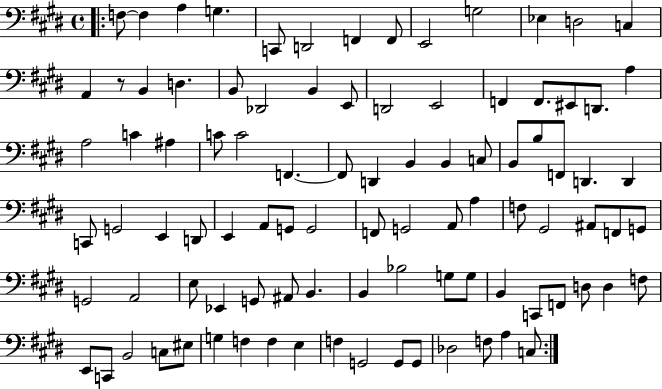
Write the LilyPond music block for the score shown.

{
  \clef bass
  \time 4/4
  \defaultTimeSignature
  \key e \major
  \repeat volta 2 { \bar ".|:" f8~ f4 a4 g4. | c,8 d,2 f,4 f,8 | e,2 g2 | ees4 d2 c4 | \break a,4 r8 b,4 d4. | b,8 des,2 b,4 e,8 | d,2 e,2 | f,4 f,8. eis,8 d,8. a4 | \break a2 c'4 ais4 | c'8 c'2 f,4.~ | f,8 d,4 b,4 b,4 c8 | b,8 b8 f,8 d,4. d,4 | \break c,8 g,2 e,4 d,8 | e,4 a,8 g,8 g,2 | f,8 g,2 a,8 a4 | f8 gis,2 ais,8 f,8 g,8 | \break g,2 a,2 | e8 ees,4 g,8 ais,8 b,4. | b,4 bes2 g8 g8 | b,4 c,8 f,8 d8 d4 f8 | \break e,8 c,8 b,2 c8 eis8 | g4 f4 f4 e4 | f4 g,2 g,8 g,8 | des2 f8 a4 c8 | \break }
}